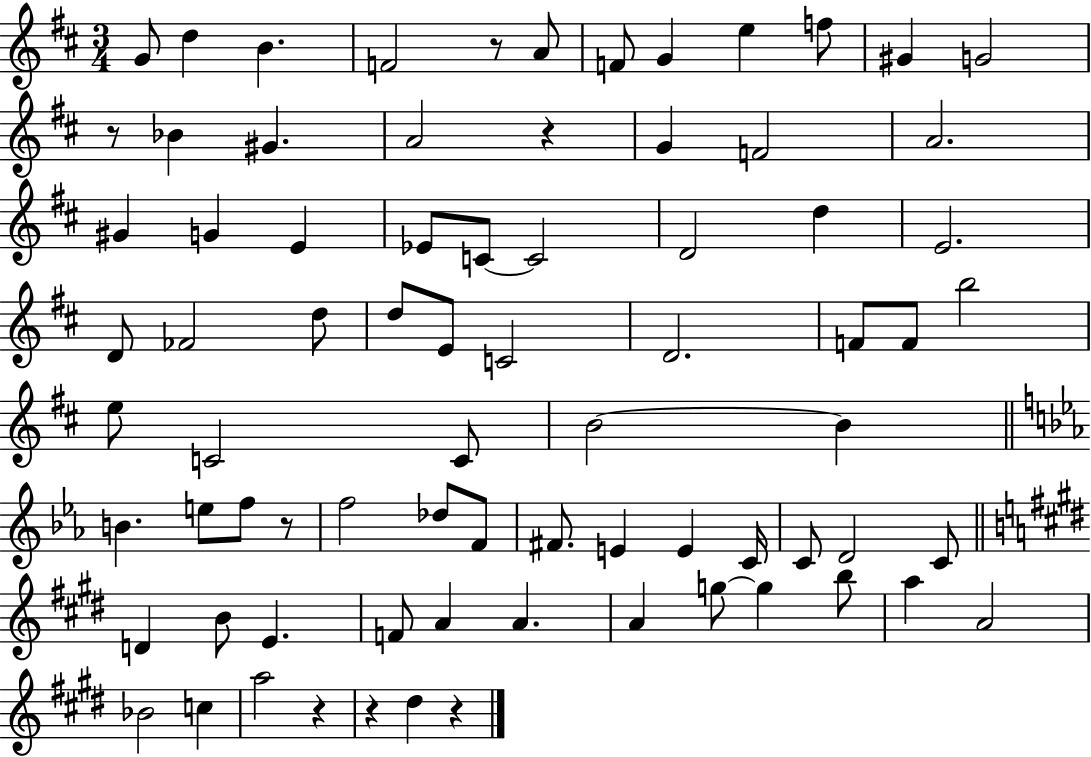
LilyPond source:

{
  \clef treble
  \numericTimeSignature
  \time 3/4
  \key d \major
  g'8 d''4 b'4. | f'2 r8 a'8 | f'8 g'4 e''4 f''8 | gis'4 g'2 | \break r8 bes'4 gis'4. | a'2 r4 | g'4 f'2 | a'2. | \break gis'4 g'4 e'4 | ees'8 c'8~ c'2 | d'2 d''4 | e'2. | \break d'8 fes'2 d''8 | d''8 e'8 c'2 | d'2. | f'8 f'8 b''2 | \break e''8 c'2 c'8 | b'2~ b'4 | \bar "||" \break \key ees \major b'4. e''8 f''8 r8 | f''2 des''8 f'8 | fis'8. e'4 e'4 c'16 | c'8 d'2 c'8 | \break \bar "||" \break \key e \major d'4 b'8 e'4. | f'8 a'4 a'4. | a'4 g''8~ g''4 b''8 | a''4 a'2 | \break bes'2 c''4 | a''2 r4 | r4 dis''4 r4 | \bar "|."
}